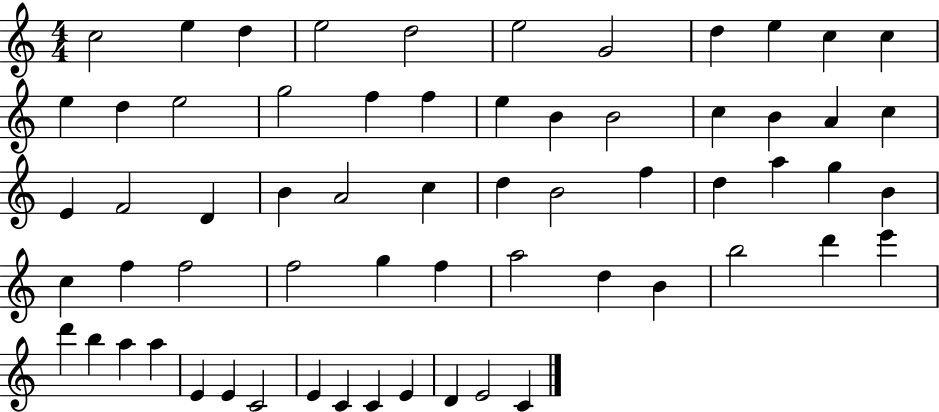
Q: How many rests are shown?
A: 0